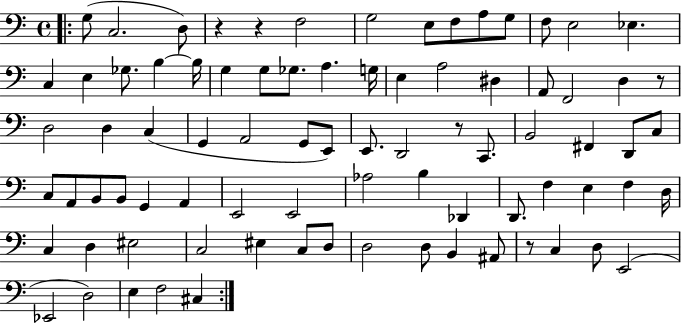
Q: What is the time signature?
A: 4/4